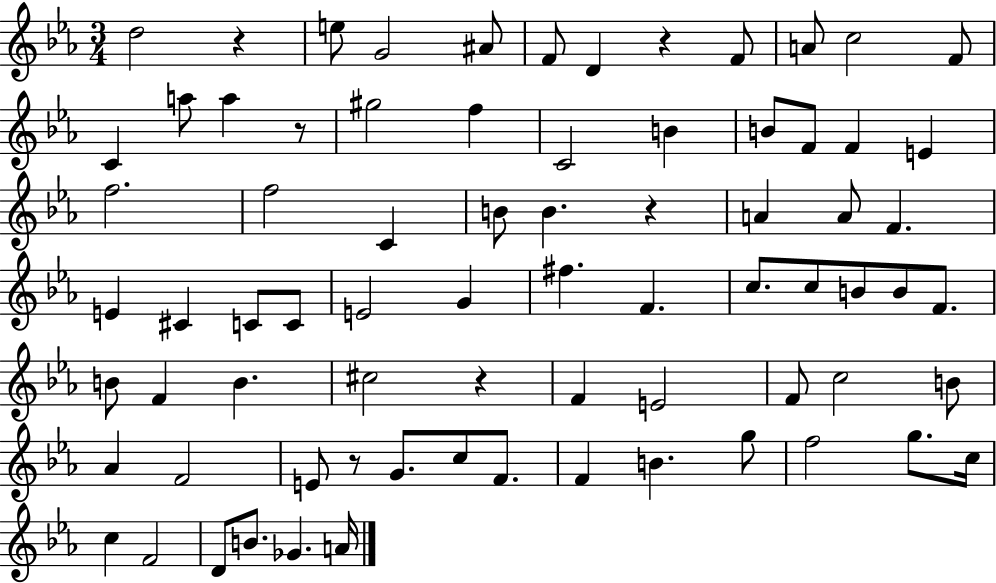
{
  \clef treble
  \numericTimeSignature
  \time 3/4
  \key ees \major
  d''2 r4 | e''8 g'2 ais'8 | f'8 d'4 r4 f'8 | a'8 c''2 f'8 | \break c'4 a''8 a''4 r8 | gis''2 f''4 | c'2 b'4 | b'8 f'8 f'4 e'4 | \break f''2. | f''2 c'4 | b'8 b'4. r4 | a'4 a'8 f'4. | \break e'4 cis'4 c'8 c'8 | e'2 g'4 | fis''4. f'4. | c''8. c''8 b'8 b'8 f'8. | \break b'8 f'4 b'4. | cis''2 r4 | f'4 e'2 | f'8 c''2 b'8 | \break aes'4 f'2 | e'8 r8 g'8. c''8 f'8. | f'4 b'4. g''8 | f''2 g''8. c''16 | \break c''4 f'2 | d'8 b'8. ges'4. a'16 | \bar "|."
}